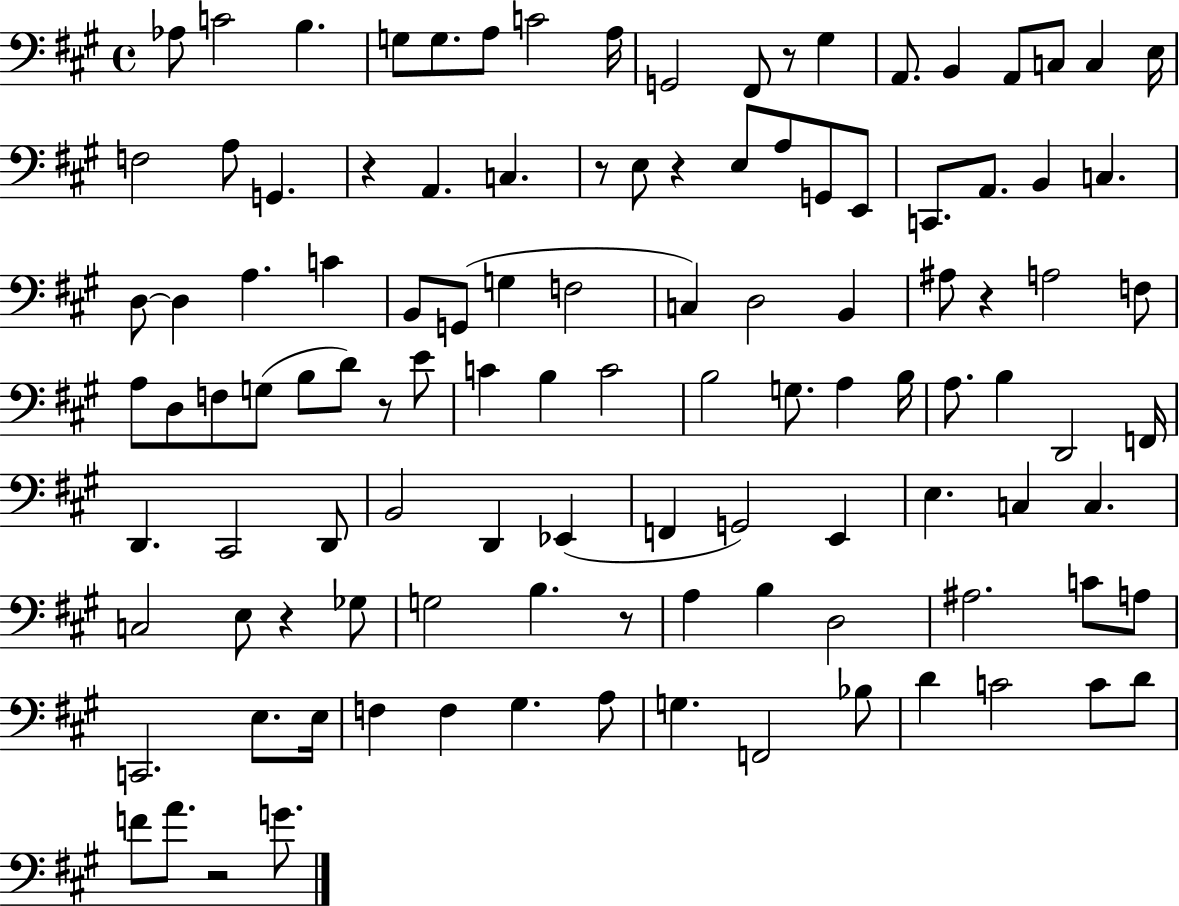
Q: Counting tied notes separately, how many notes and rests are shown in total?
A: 112